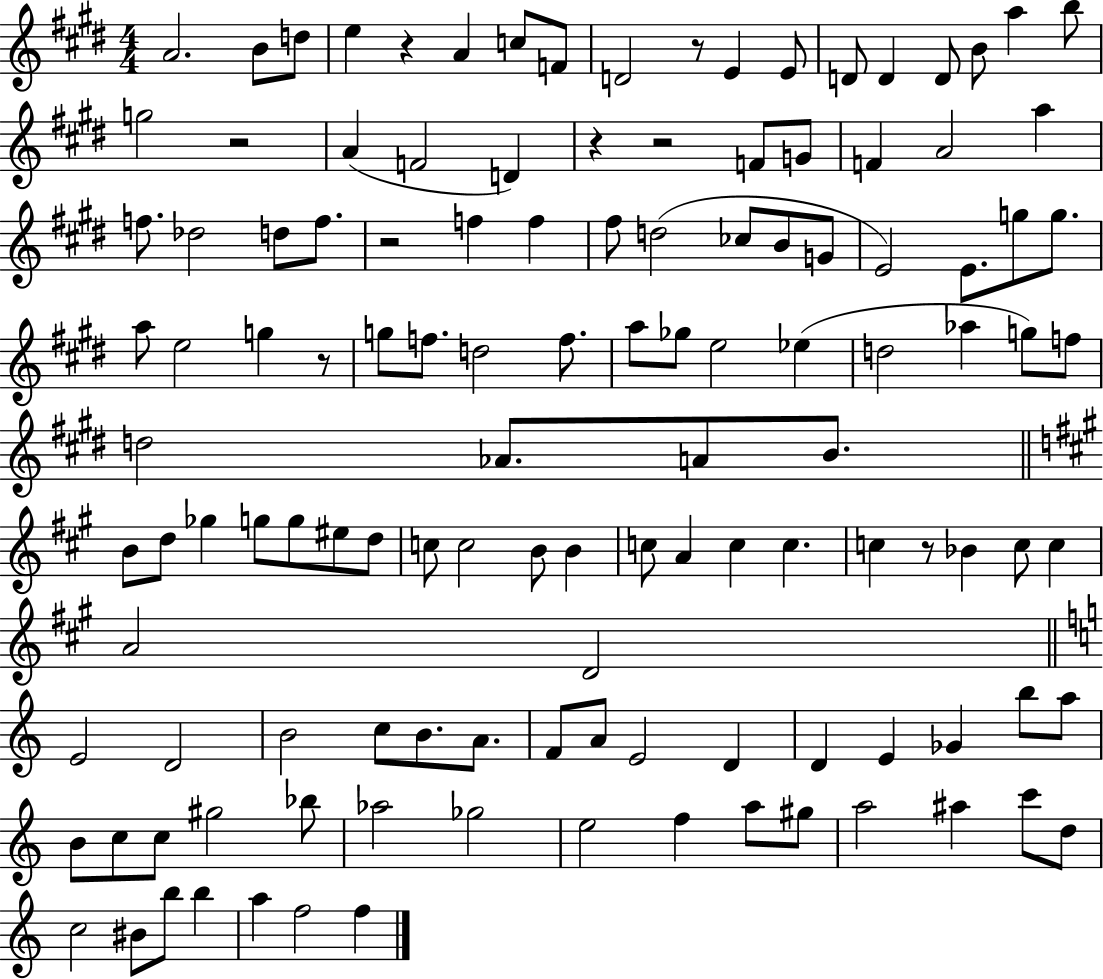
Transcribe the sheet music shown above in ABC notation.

X:1
T:
M:4/4
L:1/8
K:E
A6 B =d | e2 z2 A2 =c =F | =D4 z E2 E | =D =D2 =D B a2 b |
=g4 z4 | (A2 =F4 =D2) | z2 z4 =F =G | =F2 A4 a2 |
=f3/2 _d4 =d =f3/2 | z4 =f2 =f2 | f (=d4 _c B =G | E4) E3/2 =g =g3/2 |
a e4 =g2 z | =g =f3/2 =d4 =f3/2 | a _g e4 (_e2 | =d4 _a2 =g) =f |
=d4 _A3/2 =A B3/2 ||
K:A
B d _g2 =g =g ^e d | =c =c4 B B2 | =c A2 =c2 =c3 | =c2 z _B2 =c =c2 |
A4 D4 ||
K:Am
E4 D4 | B4 c B3/2 A3/2 | F A E4 D2 | D2 E2 _G2 b a |
B c c ^g4 _b | _a4 _g4 | e4 f2 a ^g | a4 ^a2 c' d |
c4 ^B =b =b2 | a2 f4 f2 |]